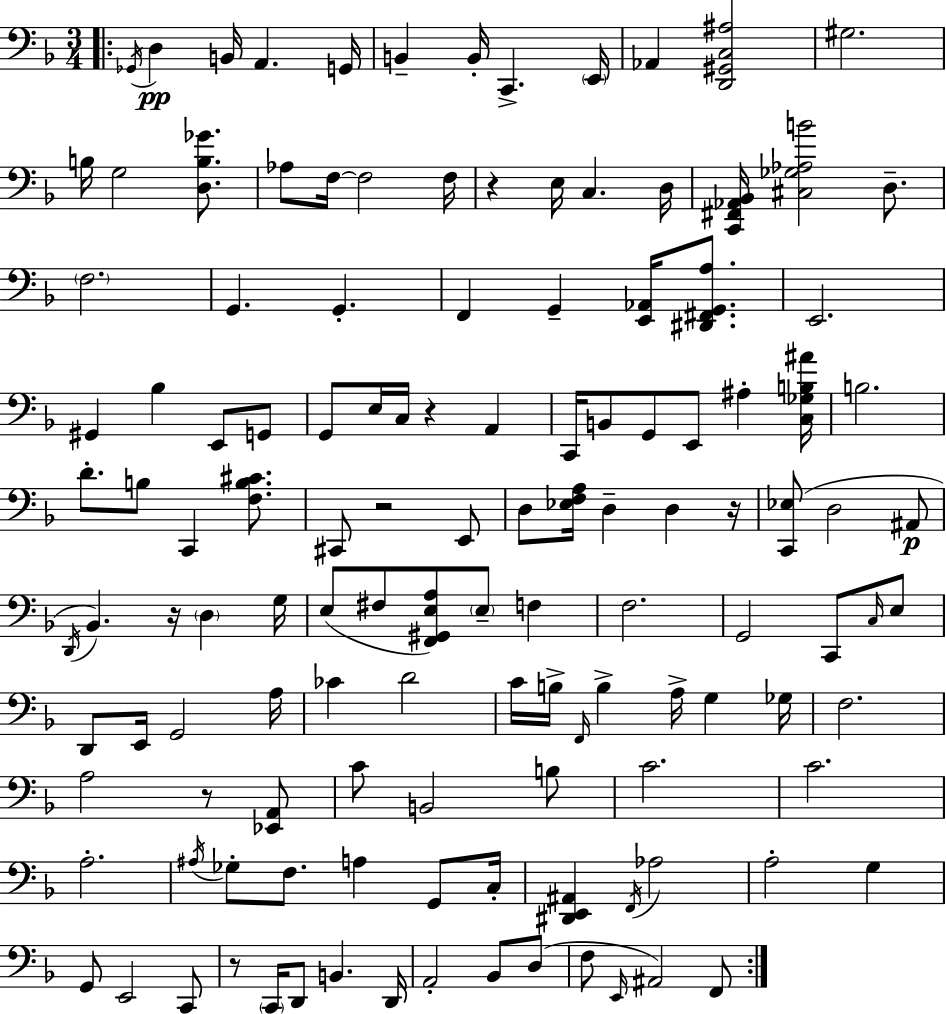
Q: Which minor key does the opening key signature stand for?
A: D minor